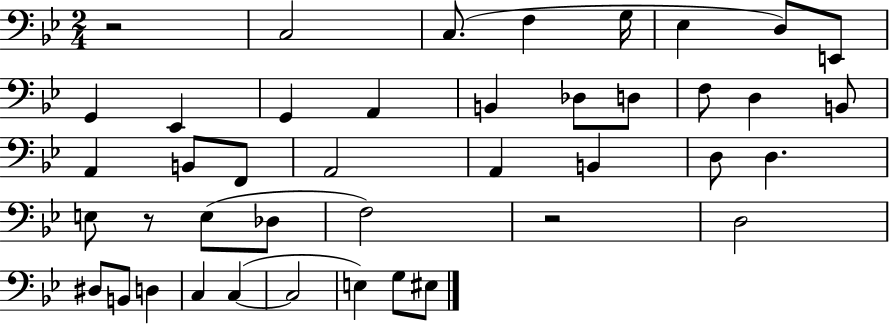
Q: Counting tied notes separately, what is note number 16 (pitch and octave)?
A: D3